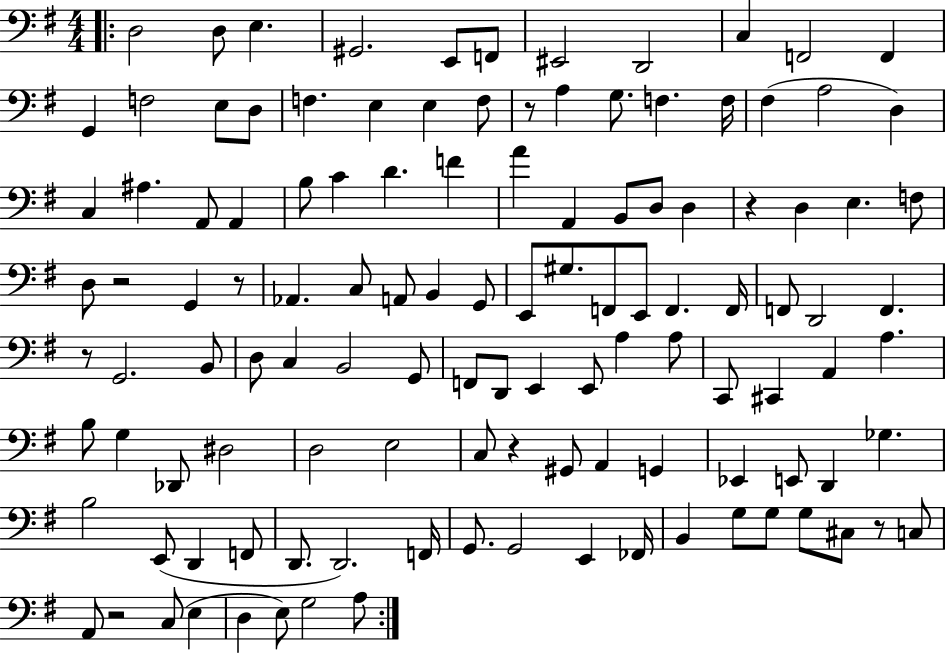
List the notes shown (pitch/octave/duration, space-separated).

D3/h D3/e E3/q. G#2/h. E2/e F2/e E#2/h D2/h C3/q F2/h F2/q G2/q F3/h E3/e D3/e F3/q. E3/q E3/q F3/e R/e A3/q G3/e. F3/q. F3/s F#3/q A3/h D3/q C3/q A#3/q. A2/e A2/q B3/e C4/q D4/q. F4/q A4/q A2/q B2/e D3/e D3/q R/q D3/q E3/q. F3/e D3/e R/h G2/q R/e Ab2/q. C3/e A2/e B2/q G2/e E2/e G#3/e. F2/e E2/e F2/q. F2/s F2/e D2/h F2/q. R/e G2/h. B2/e D3/e C3/q B2/h G2/e F2/e D2/e E2/q E2/e A3/q A3/e C2/e C#2/q A2/q A3/q. B3/e G3/q Db2/e D#3/h D3/h E3/h C3/e R/q G#2/e A2/q G2/q Eb2/q E2/e D2/q Gb3/q. B3/h E2/e D2/q F2/e D2/e. D2/h. F2/s G2/e. G2/h E2/q Fb2/s B2/q G3/e G3/e G3/e C#3/e R/e C3/e A2/e R/h C3/e E3/q D3/q E3/e G3/h A3/e